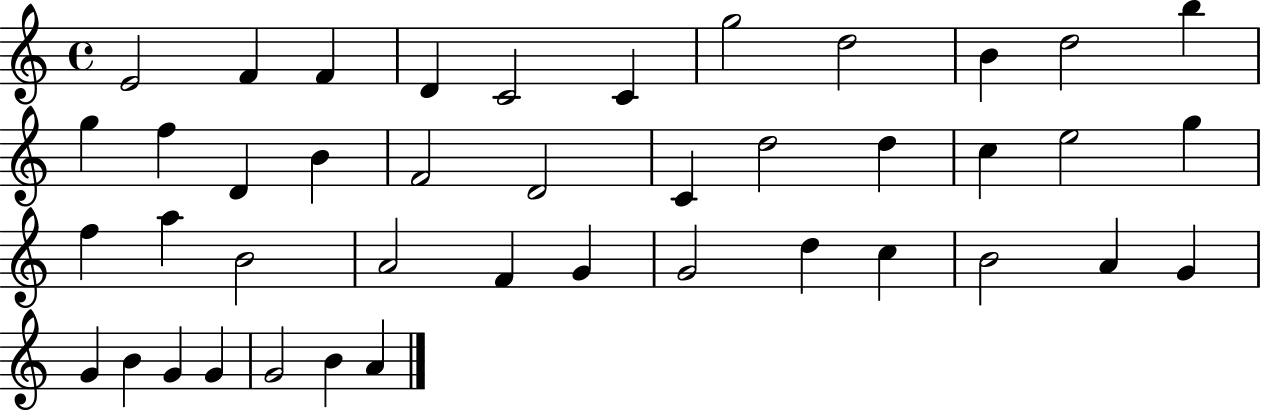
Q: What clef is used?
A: treble